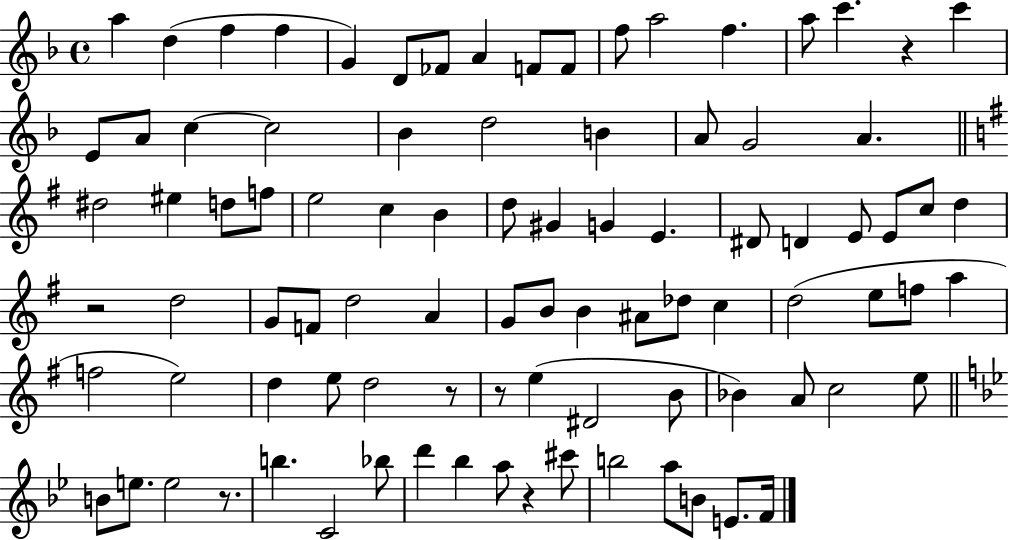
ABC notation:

X:1
T:
M:C
L:1/8
K:F
a2 (d2 f2 f2 | G2) D _F A2 =F =F | f a4 f3 | a c'3 z2 c'2 |
E A c2- c4 | B2 d4 =B2 | A G4 A3 ||
K:Em
^d4 ^e2 =d =f | e4 c2 B2 | d ^G2 =G2 E3 | ^D =D2 E E c =d2 |
z4 d4 | G =F d4 A2 | G B B2 ^A _d c2 | (d4 e =f a2 |
=f4 e4) | d2 e d4 z | z (e2 ^D4 B | _B2) A c4 e ||
K:Gm
=B =e3/2 =e4 z3/2 | =b3 C4 _b | d'2 b2 a z2 ^c' | =b4 a =B =E3/2 F/2 |]